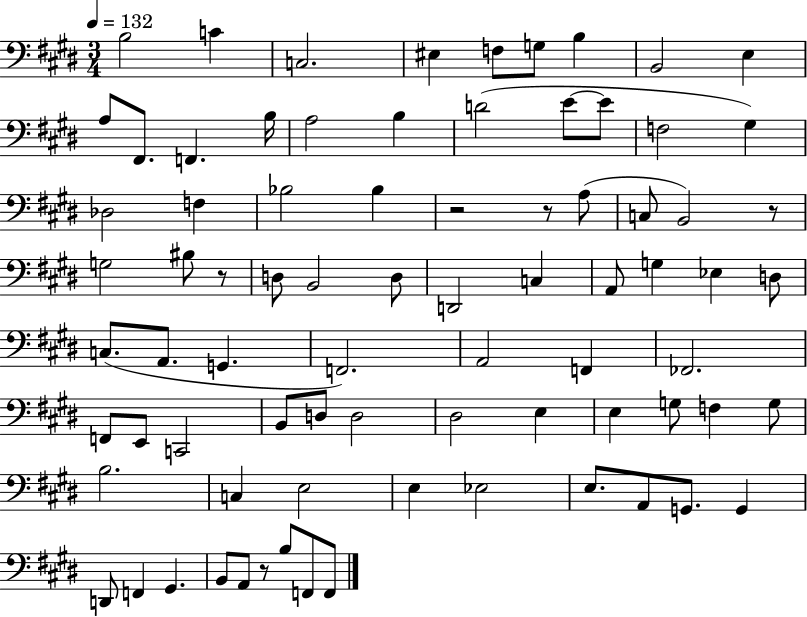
{
  \clef bass
  \numericTimeSignature
  \time 3/4
  \key e \major
  \tempo 4 = 132
  b2 c'4 | c2. | eis4 f8 g8 b4 | b,2 e4 | \break a8 fis,8. f,4. b16 | a2 b4 | d'2( e'8~ e'8 | f2 gis4) | \break des2 f4 | bes2 bes4 | r2 r8 a8( | c8 b,2) r8 | \break g2 bis8 r8 | d8 b,2 d8 | d,2 c4 | a,8 g4 ees4 d8 | \break c8.( a,8. g,4. | f,2.) | a,2 f,4 | fes,2. | \break f,8 e,8 c,2 | b,8 d8 d2 | dis2 e4 | e4 g8 f4 g8 | \break b2. | c4 e2 | e4 ees2 | e8. a,8 g,8. g,4 | \break d,8 f,4 gis,4. | b,8 a,8 r8 b8 f,8 f,8 | \bar "|."
}